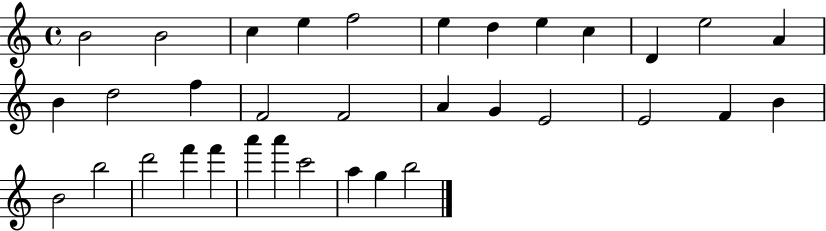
{
  \clef treble
  \time 4/4
  \defaultTimeSignature
  \key c \major
  b'2 b'2 | c''4 e''4 f''2 | e''4 d''4 e''4 c''4 | d'4 e''2 a'4 | \break b'4 d''2 f''4 | f'2 f'2 | a'4 g'4 e'2 | e'2 f'4 b'4 | \break b'2 b''2 | d'''2 f'''4 f'''4 | a'''4 a'''4 c'''2 | a''4 g''4 b''2 | \break \bar "|."
}